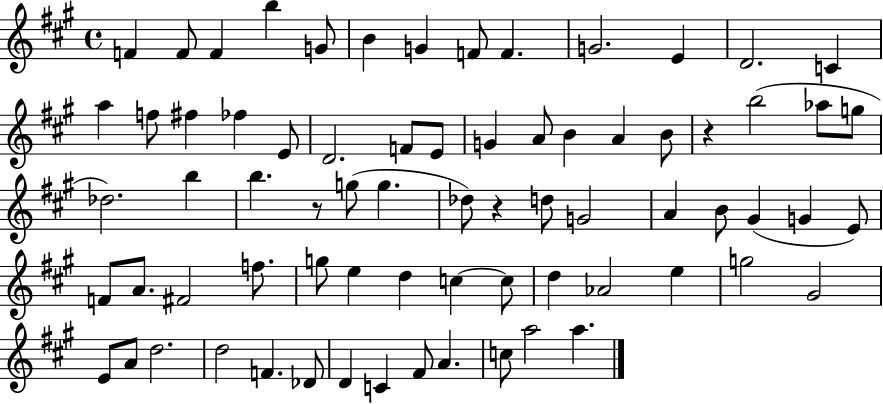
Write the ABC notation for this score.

X:1
T:
M:C
L:1/8
K:A
=F2 =F =F2 b2 =G | B2 =G2 =F =F3 | =G6 E2 | D6 =C2 |
a2 =f ^f2 _f2 E | D6 =F E | =G2 A B2 A2 B | z2 (b4 _a =g |
_d6) b2 | b3 z (=g =g3 | _d) z2 =d =G4 | A2 B (G2 =G2 E) |
=F A3/2 ^F4 =f3/2 | =g e2 d2 =c2- =c | d2 _A4 e2 | =g4 ^G4 |
E A d6 | d4 =F3 _D | D2 =C2 F A3 | =c a4 a3 |]